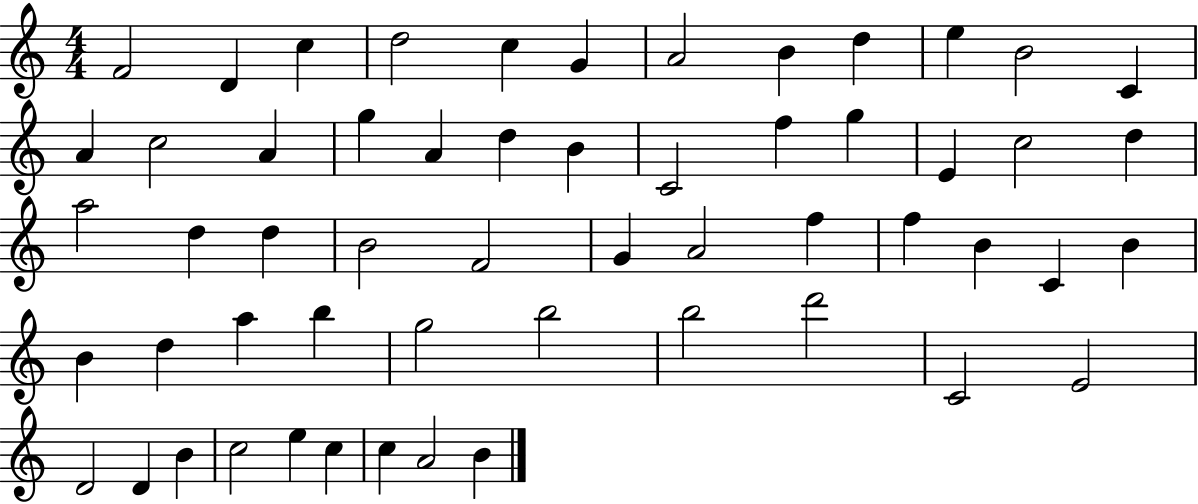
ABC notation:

X:1
T:
M:4/4
L:1/8
K:C
F4 D2 c2 | d4 c2 G2 | A4 B2 d2 | e2 B4 C2 |
A2 c4 A2 | g2 A2 d2 B2 | C4 f2 g2 | E2 c4 d2 |
a4 d2 d2 | B4 F4 | G2 A4 f2 | f2 B2 C2 B2 |
B2 d2 a2 b2 | g4 b4 | b4 d'4 | C4 E4 |
D4 D2 B2 | c4 e2 c2 | c2 A4 B2 |]